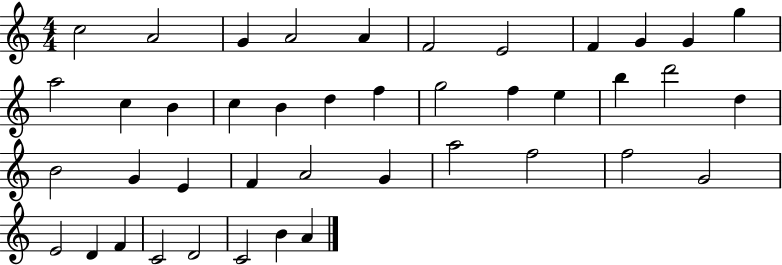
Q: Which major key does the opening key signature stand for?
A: C major